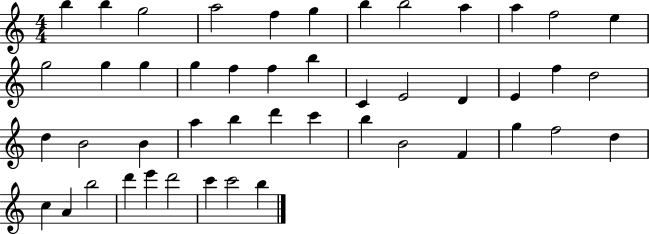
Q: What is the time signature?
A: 4/4